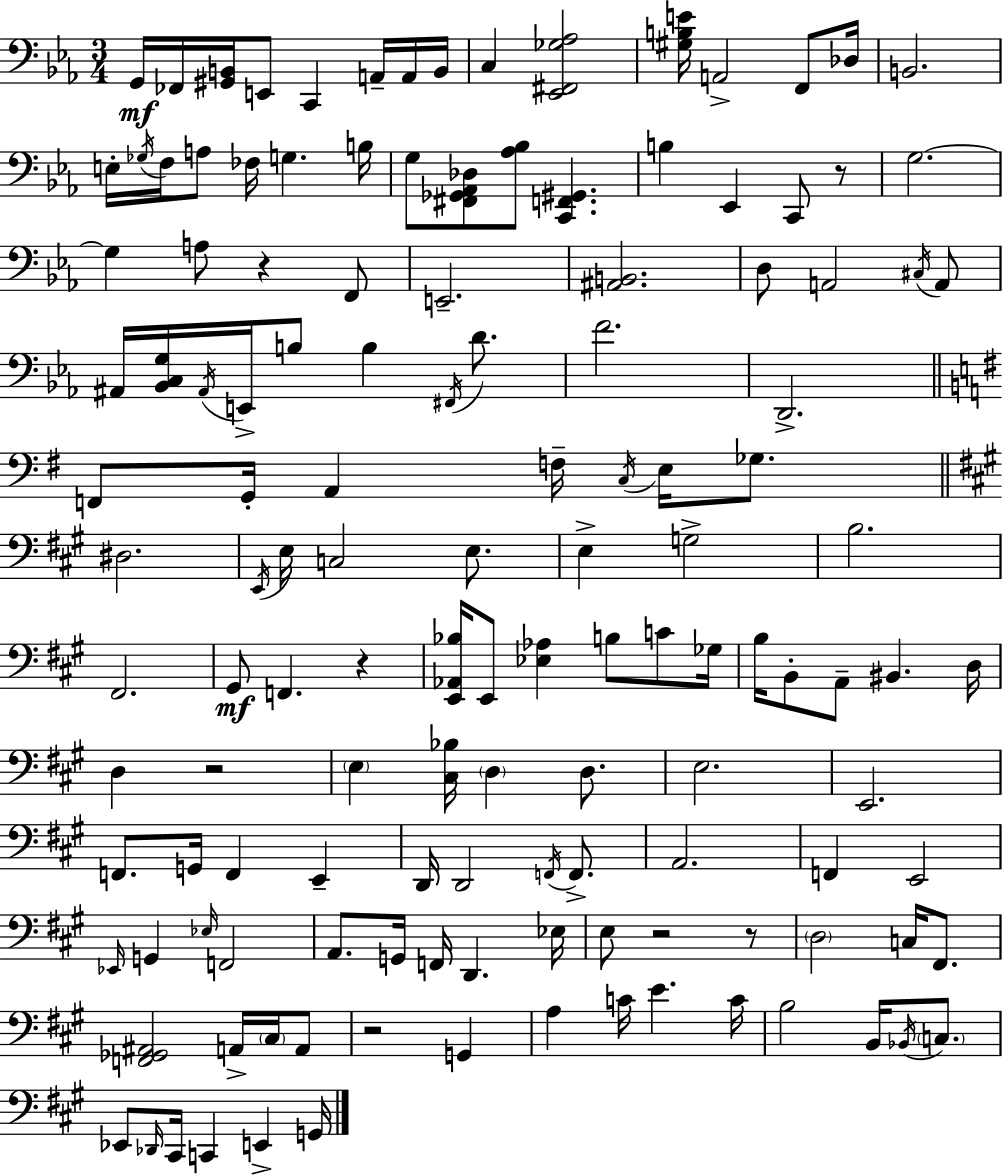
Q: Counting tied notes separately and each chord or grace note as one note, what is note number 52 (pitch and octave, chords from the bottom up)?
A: A2